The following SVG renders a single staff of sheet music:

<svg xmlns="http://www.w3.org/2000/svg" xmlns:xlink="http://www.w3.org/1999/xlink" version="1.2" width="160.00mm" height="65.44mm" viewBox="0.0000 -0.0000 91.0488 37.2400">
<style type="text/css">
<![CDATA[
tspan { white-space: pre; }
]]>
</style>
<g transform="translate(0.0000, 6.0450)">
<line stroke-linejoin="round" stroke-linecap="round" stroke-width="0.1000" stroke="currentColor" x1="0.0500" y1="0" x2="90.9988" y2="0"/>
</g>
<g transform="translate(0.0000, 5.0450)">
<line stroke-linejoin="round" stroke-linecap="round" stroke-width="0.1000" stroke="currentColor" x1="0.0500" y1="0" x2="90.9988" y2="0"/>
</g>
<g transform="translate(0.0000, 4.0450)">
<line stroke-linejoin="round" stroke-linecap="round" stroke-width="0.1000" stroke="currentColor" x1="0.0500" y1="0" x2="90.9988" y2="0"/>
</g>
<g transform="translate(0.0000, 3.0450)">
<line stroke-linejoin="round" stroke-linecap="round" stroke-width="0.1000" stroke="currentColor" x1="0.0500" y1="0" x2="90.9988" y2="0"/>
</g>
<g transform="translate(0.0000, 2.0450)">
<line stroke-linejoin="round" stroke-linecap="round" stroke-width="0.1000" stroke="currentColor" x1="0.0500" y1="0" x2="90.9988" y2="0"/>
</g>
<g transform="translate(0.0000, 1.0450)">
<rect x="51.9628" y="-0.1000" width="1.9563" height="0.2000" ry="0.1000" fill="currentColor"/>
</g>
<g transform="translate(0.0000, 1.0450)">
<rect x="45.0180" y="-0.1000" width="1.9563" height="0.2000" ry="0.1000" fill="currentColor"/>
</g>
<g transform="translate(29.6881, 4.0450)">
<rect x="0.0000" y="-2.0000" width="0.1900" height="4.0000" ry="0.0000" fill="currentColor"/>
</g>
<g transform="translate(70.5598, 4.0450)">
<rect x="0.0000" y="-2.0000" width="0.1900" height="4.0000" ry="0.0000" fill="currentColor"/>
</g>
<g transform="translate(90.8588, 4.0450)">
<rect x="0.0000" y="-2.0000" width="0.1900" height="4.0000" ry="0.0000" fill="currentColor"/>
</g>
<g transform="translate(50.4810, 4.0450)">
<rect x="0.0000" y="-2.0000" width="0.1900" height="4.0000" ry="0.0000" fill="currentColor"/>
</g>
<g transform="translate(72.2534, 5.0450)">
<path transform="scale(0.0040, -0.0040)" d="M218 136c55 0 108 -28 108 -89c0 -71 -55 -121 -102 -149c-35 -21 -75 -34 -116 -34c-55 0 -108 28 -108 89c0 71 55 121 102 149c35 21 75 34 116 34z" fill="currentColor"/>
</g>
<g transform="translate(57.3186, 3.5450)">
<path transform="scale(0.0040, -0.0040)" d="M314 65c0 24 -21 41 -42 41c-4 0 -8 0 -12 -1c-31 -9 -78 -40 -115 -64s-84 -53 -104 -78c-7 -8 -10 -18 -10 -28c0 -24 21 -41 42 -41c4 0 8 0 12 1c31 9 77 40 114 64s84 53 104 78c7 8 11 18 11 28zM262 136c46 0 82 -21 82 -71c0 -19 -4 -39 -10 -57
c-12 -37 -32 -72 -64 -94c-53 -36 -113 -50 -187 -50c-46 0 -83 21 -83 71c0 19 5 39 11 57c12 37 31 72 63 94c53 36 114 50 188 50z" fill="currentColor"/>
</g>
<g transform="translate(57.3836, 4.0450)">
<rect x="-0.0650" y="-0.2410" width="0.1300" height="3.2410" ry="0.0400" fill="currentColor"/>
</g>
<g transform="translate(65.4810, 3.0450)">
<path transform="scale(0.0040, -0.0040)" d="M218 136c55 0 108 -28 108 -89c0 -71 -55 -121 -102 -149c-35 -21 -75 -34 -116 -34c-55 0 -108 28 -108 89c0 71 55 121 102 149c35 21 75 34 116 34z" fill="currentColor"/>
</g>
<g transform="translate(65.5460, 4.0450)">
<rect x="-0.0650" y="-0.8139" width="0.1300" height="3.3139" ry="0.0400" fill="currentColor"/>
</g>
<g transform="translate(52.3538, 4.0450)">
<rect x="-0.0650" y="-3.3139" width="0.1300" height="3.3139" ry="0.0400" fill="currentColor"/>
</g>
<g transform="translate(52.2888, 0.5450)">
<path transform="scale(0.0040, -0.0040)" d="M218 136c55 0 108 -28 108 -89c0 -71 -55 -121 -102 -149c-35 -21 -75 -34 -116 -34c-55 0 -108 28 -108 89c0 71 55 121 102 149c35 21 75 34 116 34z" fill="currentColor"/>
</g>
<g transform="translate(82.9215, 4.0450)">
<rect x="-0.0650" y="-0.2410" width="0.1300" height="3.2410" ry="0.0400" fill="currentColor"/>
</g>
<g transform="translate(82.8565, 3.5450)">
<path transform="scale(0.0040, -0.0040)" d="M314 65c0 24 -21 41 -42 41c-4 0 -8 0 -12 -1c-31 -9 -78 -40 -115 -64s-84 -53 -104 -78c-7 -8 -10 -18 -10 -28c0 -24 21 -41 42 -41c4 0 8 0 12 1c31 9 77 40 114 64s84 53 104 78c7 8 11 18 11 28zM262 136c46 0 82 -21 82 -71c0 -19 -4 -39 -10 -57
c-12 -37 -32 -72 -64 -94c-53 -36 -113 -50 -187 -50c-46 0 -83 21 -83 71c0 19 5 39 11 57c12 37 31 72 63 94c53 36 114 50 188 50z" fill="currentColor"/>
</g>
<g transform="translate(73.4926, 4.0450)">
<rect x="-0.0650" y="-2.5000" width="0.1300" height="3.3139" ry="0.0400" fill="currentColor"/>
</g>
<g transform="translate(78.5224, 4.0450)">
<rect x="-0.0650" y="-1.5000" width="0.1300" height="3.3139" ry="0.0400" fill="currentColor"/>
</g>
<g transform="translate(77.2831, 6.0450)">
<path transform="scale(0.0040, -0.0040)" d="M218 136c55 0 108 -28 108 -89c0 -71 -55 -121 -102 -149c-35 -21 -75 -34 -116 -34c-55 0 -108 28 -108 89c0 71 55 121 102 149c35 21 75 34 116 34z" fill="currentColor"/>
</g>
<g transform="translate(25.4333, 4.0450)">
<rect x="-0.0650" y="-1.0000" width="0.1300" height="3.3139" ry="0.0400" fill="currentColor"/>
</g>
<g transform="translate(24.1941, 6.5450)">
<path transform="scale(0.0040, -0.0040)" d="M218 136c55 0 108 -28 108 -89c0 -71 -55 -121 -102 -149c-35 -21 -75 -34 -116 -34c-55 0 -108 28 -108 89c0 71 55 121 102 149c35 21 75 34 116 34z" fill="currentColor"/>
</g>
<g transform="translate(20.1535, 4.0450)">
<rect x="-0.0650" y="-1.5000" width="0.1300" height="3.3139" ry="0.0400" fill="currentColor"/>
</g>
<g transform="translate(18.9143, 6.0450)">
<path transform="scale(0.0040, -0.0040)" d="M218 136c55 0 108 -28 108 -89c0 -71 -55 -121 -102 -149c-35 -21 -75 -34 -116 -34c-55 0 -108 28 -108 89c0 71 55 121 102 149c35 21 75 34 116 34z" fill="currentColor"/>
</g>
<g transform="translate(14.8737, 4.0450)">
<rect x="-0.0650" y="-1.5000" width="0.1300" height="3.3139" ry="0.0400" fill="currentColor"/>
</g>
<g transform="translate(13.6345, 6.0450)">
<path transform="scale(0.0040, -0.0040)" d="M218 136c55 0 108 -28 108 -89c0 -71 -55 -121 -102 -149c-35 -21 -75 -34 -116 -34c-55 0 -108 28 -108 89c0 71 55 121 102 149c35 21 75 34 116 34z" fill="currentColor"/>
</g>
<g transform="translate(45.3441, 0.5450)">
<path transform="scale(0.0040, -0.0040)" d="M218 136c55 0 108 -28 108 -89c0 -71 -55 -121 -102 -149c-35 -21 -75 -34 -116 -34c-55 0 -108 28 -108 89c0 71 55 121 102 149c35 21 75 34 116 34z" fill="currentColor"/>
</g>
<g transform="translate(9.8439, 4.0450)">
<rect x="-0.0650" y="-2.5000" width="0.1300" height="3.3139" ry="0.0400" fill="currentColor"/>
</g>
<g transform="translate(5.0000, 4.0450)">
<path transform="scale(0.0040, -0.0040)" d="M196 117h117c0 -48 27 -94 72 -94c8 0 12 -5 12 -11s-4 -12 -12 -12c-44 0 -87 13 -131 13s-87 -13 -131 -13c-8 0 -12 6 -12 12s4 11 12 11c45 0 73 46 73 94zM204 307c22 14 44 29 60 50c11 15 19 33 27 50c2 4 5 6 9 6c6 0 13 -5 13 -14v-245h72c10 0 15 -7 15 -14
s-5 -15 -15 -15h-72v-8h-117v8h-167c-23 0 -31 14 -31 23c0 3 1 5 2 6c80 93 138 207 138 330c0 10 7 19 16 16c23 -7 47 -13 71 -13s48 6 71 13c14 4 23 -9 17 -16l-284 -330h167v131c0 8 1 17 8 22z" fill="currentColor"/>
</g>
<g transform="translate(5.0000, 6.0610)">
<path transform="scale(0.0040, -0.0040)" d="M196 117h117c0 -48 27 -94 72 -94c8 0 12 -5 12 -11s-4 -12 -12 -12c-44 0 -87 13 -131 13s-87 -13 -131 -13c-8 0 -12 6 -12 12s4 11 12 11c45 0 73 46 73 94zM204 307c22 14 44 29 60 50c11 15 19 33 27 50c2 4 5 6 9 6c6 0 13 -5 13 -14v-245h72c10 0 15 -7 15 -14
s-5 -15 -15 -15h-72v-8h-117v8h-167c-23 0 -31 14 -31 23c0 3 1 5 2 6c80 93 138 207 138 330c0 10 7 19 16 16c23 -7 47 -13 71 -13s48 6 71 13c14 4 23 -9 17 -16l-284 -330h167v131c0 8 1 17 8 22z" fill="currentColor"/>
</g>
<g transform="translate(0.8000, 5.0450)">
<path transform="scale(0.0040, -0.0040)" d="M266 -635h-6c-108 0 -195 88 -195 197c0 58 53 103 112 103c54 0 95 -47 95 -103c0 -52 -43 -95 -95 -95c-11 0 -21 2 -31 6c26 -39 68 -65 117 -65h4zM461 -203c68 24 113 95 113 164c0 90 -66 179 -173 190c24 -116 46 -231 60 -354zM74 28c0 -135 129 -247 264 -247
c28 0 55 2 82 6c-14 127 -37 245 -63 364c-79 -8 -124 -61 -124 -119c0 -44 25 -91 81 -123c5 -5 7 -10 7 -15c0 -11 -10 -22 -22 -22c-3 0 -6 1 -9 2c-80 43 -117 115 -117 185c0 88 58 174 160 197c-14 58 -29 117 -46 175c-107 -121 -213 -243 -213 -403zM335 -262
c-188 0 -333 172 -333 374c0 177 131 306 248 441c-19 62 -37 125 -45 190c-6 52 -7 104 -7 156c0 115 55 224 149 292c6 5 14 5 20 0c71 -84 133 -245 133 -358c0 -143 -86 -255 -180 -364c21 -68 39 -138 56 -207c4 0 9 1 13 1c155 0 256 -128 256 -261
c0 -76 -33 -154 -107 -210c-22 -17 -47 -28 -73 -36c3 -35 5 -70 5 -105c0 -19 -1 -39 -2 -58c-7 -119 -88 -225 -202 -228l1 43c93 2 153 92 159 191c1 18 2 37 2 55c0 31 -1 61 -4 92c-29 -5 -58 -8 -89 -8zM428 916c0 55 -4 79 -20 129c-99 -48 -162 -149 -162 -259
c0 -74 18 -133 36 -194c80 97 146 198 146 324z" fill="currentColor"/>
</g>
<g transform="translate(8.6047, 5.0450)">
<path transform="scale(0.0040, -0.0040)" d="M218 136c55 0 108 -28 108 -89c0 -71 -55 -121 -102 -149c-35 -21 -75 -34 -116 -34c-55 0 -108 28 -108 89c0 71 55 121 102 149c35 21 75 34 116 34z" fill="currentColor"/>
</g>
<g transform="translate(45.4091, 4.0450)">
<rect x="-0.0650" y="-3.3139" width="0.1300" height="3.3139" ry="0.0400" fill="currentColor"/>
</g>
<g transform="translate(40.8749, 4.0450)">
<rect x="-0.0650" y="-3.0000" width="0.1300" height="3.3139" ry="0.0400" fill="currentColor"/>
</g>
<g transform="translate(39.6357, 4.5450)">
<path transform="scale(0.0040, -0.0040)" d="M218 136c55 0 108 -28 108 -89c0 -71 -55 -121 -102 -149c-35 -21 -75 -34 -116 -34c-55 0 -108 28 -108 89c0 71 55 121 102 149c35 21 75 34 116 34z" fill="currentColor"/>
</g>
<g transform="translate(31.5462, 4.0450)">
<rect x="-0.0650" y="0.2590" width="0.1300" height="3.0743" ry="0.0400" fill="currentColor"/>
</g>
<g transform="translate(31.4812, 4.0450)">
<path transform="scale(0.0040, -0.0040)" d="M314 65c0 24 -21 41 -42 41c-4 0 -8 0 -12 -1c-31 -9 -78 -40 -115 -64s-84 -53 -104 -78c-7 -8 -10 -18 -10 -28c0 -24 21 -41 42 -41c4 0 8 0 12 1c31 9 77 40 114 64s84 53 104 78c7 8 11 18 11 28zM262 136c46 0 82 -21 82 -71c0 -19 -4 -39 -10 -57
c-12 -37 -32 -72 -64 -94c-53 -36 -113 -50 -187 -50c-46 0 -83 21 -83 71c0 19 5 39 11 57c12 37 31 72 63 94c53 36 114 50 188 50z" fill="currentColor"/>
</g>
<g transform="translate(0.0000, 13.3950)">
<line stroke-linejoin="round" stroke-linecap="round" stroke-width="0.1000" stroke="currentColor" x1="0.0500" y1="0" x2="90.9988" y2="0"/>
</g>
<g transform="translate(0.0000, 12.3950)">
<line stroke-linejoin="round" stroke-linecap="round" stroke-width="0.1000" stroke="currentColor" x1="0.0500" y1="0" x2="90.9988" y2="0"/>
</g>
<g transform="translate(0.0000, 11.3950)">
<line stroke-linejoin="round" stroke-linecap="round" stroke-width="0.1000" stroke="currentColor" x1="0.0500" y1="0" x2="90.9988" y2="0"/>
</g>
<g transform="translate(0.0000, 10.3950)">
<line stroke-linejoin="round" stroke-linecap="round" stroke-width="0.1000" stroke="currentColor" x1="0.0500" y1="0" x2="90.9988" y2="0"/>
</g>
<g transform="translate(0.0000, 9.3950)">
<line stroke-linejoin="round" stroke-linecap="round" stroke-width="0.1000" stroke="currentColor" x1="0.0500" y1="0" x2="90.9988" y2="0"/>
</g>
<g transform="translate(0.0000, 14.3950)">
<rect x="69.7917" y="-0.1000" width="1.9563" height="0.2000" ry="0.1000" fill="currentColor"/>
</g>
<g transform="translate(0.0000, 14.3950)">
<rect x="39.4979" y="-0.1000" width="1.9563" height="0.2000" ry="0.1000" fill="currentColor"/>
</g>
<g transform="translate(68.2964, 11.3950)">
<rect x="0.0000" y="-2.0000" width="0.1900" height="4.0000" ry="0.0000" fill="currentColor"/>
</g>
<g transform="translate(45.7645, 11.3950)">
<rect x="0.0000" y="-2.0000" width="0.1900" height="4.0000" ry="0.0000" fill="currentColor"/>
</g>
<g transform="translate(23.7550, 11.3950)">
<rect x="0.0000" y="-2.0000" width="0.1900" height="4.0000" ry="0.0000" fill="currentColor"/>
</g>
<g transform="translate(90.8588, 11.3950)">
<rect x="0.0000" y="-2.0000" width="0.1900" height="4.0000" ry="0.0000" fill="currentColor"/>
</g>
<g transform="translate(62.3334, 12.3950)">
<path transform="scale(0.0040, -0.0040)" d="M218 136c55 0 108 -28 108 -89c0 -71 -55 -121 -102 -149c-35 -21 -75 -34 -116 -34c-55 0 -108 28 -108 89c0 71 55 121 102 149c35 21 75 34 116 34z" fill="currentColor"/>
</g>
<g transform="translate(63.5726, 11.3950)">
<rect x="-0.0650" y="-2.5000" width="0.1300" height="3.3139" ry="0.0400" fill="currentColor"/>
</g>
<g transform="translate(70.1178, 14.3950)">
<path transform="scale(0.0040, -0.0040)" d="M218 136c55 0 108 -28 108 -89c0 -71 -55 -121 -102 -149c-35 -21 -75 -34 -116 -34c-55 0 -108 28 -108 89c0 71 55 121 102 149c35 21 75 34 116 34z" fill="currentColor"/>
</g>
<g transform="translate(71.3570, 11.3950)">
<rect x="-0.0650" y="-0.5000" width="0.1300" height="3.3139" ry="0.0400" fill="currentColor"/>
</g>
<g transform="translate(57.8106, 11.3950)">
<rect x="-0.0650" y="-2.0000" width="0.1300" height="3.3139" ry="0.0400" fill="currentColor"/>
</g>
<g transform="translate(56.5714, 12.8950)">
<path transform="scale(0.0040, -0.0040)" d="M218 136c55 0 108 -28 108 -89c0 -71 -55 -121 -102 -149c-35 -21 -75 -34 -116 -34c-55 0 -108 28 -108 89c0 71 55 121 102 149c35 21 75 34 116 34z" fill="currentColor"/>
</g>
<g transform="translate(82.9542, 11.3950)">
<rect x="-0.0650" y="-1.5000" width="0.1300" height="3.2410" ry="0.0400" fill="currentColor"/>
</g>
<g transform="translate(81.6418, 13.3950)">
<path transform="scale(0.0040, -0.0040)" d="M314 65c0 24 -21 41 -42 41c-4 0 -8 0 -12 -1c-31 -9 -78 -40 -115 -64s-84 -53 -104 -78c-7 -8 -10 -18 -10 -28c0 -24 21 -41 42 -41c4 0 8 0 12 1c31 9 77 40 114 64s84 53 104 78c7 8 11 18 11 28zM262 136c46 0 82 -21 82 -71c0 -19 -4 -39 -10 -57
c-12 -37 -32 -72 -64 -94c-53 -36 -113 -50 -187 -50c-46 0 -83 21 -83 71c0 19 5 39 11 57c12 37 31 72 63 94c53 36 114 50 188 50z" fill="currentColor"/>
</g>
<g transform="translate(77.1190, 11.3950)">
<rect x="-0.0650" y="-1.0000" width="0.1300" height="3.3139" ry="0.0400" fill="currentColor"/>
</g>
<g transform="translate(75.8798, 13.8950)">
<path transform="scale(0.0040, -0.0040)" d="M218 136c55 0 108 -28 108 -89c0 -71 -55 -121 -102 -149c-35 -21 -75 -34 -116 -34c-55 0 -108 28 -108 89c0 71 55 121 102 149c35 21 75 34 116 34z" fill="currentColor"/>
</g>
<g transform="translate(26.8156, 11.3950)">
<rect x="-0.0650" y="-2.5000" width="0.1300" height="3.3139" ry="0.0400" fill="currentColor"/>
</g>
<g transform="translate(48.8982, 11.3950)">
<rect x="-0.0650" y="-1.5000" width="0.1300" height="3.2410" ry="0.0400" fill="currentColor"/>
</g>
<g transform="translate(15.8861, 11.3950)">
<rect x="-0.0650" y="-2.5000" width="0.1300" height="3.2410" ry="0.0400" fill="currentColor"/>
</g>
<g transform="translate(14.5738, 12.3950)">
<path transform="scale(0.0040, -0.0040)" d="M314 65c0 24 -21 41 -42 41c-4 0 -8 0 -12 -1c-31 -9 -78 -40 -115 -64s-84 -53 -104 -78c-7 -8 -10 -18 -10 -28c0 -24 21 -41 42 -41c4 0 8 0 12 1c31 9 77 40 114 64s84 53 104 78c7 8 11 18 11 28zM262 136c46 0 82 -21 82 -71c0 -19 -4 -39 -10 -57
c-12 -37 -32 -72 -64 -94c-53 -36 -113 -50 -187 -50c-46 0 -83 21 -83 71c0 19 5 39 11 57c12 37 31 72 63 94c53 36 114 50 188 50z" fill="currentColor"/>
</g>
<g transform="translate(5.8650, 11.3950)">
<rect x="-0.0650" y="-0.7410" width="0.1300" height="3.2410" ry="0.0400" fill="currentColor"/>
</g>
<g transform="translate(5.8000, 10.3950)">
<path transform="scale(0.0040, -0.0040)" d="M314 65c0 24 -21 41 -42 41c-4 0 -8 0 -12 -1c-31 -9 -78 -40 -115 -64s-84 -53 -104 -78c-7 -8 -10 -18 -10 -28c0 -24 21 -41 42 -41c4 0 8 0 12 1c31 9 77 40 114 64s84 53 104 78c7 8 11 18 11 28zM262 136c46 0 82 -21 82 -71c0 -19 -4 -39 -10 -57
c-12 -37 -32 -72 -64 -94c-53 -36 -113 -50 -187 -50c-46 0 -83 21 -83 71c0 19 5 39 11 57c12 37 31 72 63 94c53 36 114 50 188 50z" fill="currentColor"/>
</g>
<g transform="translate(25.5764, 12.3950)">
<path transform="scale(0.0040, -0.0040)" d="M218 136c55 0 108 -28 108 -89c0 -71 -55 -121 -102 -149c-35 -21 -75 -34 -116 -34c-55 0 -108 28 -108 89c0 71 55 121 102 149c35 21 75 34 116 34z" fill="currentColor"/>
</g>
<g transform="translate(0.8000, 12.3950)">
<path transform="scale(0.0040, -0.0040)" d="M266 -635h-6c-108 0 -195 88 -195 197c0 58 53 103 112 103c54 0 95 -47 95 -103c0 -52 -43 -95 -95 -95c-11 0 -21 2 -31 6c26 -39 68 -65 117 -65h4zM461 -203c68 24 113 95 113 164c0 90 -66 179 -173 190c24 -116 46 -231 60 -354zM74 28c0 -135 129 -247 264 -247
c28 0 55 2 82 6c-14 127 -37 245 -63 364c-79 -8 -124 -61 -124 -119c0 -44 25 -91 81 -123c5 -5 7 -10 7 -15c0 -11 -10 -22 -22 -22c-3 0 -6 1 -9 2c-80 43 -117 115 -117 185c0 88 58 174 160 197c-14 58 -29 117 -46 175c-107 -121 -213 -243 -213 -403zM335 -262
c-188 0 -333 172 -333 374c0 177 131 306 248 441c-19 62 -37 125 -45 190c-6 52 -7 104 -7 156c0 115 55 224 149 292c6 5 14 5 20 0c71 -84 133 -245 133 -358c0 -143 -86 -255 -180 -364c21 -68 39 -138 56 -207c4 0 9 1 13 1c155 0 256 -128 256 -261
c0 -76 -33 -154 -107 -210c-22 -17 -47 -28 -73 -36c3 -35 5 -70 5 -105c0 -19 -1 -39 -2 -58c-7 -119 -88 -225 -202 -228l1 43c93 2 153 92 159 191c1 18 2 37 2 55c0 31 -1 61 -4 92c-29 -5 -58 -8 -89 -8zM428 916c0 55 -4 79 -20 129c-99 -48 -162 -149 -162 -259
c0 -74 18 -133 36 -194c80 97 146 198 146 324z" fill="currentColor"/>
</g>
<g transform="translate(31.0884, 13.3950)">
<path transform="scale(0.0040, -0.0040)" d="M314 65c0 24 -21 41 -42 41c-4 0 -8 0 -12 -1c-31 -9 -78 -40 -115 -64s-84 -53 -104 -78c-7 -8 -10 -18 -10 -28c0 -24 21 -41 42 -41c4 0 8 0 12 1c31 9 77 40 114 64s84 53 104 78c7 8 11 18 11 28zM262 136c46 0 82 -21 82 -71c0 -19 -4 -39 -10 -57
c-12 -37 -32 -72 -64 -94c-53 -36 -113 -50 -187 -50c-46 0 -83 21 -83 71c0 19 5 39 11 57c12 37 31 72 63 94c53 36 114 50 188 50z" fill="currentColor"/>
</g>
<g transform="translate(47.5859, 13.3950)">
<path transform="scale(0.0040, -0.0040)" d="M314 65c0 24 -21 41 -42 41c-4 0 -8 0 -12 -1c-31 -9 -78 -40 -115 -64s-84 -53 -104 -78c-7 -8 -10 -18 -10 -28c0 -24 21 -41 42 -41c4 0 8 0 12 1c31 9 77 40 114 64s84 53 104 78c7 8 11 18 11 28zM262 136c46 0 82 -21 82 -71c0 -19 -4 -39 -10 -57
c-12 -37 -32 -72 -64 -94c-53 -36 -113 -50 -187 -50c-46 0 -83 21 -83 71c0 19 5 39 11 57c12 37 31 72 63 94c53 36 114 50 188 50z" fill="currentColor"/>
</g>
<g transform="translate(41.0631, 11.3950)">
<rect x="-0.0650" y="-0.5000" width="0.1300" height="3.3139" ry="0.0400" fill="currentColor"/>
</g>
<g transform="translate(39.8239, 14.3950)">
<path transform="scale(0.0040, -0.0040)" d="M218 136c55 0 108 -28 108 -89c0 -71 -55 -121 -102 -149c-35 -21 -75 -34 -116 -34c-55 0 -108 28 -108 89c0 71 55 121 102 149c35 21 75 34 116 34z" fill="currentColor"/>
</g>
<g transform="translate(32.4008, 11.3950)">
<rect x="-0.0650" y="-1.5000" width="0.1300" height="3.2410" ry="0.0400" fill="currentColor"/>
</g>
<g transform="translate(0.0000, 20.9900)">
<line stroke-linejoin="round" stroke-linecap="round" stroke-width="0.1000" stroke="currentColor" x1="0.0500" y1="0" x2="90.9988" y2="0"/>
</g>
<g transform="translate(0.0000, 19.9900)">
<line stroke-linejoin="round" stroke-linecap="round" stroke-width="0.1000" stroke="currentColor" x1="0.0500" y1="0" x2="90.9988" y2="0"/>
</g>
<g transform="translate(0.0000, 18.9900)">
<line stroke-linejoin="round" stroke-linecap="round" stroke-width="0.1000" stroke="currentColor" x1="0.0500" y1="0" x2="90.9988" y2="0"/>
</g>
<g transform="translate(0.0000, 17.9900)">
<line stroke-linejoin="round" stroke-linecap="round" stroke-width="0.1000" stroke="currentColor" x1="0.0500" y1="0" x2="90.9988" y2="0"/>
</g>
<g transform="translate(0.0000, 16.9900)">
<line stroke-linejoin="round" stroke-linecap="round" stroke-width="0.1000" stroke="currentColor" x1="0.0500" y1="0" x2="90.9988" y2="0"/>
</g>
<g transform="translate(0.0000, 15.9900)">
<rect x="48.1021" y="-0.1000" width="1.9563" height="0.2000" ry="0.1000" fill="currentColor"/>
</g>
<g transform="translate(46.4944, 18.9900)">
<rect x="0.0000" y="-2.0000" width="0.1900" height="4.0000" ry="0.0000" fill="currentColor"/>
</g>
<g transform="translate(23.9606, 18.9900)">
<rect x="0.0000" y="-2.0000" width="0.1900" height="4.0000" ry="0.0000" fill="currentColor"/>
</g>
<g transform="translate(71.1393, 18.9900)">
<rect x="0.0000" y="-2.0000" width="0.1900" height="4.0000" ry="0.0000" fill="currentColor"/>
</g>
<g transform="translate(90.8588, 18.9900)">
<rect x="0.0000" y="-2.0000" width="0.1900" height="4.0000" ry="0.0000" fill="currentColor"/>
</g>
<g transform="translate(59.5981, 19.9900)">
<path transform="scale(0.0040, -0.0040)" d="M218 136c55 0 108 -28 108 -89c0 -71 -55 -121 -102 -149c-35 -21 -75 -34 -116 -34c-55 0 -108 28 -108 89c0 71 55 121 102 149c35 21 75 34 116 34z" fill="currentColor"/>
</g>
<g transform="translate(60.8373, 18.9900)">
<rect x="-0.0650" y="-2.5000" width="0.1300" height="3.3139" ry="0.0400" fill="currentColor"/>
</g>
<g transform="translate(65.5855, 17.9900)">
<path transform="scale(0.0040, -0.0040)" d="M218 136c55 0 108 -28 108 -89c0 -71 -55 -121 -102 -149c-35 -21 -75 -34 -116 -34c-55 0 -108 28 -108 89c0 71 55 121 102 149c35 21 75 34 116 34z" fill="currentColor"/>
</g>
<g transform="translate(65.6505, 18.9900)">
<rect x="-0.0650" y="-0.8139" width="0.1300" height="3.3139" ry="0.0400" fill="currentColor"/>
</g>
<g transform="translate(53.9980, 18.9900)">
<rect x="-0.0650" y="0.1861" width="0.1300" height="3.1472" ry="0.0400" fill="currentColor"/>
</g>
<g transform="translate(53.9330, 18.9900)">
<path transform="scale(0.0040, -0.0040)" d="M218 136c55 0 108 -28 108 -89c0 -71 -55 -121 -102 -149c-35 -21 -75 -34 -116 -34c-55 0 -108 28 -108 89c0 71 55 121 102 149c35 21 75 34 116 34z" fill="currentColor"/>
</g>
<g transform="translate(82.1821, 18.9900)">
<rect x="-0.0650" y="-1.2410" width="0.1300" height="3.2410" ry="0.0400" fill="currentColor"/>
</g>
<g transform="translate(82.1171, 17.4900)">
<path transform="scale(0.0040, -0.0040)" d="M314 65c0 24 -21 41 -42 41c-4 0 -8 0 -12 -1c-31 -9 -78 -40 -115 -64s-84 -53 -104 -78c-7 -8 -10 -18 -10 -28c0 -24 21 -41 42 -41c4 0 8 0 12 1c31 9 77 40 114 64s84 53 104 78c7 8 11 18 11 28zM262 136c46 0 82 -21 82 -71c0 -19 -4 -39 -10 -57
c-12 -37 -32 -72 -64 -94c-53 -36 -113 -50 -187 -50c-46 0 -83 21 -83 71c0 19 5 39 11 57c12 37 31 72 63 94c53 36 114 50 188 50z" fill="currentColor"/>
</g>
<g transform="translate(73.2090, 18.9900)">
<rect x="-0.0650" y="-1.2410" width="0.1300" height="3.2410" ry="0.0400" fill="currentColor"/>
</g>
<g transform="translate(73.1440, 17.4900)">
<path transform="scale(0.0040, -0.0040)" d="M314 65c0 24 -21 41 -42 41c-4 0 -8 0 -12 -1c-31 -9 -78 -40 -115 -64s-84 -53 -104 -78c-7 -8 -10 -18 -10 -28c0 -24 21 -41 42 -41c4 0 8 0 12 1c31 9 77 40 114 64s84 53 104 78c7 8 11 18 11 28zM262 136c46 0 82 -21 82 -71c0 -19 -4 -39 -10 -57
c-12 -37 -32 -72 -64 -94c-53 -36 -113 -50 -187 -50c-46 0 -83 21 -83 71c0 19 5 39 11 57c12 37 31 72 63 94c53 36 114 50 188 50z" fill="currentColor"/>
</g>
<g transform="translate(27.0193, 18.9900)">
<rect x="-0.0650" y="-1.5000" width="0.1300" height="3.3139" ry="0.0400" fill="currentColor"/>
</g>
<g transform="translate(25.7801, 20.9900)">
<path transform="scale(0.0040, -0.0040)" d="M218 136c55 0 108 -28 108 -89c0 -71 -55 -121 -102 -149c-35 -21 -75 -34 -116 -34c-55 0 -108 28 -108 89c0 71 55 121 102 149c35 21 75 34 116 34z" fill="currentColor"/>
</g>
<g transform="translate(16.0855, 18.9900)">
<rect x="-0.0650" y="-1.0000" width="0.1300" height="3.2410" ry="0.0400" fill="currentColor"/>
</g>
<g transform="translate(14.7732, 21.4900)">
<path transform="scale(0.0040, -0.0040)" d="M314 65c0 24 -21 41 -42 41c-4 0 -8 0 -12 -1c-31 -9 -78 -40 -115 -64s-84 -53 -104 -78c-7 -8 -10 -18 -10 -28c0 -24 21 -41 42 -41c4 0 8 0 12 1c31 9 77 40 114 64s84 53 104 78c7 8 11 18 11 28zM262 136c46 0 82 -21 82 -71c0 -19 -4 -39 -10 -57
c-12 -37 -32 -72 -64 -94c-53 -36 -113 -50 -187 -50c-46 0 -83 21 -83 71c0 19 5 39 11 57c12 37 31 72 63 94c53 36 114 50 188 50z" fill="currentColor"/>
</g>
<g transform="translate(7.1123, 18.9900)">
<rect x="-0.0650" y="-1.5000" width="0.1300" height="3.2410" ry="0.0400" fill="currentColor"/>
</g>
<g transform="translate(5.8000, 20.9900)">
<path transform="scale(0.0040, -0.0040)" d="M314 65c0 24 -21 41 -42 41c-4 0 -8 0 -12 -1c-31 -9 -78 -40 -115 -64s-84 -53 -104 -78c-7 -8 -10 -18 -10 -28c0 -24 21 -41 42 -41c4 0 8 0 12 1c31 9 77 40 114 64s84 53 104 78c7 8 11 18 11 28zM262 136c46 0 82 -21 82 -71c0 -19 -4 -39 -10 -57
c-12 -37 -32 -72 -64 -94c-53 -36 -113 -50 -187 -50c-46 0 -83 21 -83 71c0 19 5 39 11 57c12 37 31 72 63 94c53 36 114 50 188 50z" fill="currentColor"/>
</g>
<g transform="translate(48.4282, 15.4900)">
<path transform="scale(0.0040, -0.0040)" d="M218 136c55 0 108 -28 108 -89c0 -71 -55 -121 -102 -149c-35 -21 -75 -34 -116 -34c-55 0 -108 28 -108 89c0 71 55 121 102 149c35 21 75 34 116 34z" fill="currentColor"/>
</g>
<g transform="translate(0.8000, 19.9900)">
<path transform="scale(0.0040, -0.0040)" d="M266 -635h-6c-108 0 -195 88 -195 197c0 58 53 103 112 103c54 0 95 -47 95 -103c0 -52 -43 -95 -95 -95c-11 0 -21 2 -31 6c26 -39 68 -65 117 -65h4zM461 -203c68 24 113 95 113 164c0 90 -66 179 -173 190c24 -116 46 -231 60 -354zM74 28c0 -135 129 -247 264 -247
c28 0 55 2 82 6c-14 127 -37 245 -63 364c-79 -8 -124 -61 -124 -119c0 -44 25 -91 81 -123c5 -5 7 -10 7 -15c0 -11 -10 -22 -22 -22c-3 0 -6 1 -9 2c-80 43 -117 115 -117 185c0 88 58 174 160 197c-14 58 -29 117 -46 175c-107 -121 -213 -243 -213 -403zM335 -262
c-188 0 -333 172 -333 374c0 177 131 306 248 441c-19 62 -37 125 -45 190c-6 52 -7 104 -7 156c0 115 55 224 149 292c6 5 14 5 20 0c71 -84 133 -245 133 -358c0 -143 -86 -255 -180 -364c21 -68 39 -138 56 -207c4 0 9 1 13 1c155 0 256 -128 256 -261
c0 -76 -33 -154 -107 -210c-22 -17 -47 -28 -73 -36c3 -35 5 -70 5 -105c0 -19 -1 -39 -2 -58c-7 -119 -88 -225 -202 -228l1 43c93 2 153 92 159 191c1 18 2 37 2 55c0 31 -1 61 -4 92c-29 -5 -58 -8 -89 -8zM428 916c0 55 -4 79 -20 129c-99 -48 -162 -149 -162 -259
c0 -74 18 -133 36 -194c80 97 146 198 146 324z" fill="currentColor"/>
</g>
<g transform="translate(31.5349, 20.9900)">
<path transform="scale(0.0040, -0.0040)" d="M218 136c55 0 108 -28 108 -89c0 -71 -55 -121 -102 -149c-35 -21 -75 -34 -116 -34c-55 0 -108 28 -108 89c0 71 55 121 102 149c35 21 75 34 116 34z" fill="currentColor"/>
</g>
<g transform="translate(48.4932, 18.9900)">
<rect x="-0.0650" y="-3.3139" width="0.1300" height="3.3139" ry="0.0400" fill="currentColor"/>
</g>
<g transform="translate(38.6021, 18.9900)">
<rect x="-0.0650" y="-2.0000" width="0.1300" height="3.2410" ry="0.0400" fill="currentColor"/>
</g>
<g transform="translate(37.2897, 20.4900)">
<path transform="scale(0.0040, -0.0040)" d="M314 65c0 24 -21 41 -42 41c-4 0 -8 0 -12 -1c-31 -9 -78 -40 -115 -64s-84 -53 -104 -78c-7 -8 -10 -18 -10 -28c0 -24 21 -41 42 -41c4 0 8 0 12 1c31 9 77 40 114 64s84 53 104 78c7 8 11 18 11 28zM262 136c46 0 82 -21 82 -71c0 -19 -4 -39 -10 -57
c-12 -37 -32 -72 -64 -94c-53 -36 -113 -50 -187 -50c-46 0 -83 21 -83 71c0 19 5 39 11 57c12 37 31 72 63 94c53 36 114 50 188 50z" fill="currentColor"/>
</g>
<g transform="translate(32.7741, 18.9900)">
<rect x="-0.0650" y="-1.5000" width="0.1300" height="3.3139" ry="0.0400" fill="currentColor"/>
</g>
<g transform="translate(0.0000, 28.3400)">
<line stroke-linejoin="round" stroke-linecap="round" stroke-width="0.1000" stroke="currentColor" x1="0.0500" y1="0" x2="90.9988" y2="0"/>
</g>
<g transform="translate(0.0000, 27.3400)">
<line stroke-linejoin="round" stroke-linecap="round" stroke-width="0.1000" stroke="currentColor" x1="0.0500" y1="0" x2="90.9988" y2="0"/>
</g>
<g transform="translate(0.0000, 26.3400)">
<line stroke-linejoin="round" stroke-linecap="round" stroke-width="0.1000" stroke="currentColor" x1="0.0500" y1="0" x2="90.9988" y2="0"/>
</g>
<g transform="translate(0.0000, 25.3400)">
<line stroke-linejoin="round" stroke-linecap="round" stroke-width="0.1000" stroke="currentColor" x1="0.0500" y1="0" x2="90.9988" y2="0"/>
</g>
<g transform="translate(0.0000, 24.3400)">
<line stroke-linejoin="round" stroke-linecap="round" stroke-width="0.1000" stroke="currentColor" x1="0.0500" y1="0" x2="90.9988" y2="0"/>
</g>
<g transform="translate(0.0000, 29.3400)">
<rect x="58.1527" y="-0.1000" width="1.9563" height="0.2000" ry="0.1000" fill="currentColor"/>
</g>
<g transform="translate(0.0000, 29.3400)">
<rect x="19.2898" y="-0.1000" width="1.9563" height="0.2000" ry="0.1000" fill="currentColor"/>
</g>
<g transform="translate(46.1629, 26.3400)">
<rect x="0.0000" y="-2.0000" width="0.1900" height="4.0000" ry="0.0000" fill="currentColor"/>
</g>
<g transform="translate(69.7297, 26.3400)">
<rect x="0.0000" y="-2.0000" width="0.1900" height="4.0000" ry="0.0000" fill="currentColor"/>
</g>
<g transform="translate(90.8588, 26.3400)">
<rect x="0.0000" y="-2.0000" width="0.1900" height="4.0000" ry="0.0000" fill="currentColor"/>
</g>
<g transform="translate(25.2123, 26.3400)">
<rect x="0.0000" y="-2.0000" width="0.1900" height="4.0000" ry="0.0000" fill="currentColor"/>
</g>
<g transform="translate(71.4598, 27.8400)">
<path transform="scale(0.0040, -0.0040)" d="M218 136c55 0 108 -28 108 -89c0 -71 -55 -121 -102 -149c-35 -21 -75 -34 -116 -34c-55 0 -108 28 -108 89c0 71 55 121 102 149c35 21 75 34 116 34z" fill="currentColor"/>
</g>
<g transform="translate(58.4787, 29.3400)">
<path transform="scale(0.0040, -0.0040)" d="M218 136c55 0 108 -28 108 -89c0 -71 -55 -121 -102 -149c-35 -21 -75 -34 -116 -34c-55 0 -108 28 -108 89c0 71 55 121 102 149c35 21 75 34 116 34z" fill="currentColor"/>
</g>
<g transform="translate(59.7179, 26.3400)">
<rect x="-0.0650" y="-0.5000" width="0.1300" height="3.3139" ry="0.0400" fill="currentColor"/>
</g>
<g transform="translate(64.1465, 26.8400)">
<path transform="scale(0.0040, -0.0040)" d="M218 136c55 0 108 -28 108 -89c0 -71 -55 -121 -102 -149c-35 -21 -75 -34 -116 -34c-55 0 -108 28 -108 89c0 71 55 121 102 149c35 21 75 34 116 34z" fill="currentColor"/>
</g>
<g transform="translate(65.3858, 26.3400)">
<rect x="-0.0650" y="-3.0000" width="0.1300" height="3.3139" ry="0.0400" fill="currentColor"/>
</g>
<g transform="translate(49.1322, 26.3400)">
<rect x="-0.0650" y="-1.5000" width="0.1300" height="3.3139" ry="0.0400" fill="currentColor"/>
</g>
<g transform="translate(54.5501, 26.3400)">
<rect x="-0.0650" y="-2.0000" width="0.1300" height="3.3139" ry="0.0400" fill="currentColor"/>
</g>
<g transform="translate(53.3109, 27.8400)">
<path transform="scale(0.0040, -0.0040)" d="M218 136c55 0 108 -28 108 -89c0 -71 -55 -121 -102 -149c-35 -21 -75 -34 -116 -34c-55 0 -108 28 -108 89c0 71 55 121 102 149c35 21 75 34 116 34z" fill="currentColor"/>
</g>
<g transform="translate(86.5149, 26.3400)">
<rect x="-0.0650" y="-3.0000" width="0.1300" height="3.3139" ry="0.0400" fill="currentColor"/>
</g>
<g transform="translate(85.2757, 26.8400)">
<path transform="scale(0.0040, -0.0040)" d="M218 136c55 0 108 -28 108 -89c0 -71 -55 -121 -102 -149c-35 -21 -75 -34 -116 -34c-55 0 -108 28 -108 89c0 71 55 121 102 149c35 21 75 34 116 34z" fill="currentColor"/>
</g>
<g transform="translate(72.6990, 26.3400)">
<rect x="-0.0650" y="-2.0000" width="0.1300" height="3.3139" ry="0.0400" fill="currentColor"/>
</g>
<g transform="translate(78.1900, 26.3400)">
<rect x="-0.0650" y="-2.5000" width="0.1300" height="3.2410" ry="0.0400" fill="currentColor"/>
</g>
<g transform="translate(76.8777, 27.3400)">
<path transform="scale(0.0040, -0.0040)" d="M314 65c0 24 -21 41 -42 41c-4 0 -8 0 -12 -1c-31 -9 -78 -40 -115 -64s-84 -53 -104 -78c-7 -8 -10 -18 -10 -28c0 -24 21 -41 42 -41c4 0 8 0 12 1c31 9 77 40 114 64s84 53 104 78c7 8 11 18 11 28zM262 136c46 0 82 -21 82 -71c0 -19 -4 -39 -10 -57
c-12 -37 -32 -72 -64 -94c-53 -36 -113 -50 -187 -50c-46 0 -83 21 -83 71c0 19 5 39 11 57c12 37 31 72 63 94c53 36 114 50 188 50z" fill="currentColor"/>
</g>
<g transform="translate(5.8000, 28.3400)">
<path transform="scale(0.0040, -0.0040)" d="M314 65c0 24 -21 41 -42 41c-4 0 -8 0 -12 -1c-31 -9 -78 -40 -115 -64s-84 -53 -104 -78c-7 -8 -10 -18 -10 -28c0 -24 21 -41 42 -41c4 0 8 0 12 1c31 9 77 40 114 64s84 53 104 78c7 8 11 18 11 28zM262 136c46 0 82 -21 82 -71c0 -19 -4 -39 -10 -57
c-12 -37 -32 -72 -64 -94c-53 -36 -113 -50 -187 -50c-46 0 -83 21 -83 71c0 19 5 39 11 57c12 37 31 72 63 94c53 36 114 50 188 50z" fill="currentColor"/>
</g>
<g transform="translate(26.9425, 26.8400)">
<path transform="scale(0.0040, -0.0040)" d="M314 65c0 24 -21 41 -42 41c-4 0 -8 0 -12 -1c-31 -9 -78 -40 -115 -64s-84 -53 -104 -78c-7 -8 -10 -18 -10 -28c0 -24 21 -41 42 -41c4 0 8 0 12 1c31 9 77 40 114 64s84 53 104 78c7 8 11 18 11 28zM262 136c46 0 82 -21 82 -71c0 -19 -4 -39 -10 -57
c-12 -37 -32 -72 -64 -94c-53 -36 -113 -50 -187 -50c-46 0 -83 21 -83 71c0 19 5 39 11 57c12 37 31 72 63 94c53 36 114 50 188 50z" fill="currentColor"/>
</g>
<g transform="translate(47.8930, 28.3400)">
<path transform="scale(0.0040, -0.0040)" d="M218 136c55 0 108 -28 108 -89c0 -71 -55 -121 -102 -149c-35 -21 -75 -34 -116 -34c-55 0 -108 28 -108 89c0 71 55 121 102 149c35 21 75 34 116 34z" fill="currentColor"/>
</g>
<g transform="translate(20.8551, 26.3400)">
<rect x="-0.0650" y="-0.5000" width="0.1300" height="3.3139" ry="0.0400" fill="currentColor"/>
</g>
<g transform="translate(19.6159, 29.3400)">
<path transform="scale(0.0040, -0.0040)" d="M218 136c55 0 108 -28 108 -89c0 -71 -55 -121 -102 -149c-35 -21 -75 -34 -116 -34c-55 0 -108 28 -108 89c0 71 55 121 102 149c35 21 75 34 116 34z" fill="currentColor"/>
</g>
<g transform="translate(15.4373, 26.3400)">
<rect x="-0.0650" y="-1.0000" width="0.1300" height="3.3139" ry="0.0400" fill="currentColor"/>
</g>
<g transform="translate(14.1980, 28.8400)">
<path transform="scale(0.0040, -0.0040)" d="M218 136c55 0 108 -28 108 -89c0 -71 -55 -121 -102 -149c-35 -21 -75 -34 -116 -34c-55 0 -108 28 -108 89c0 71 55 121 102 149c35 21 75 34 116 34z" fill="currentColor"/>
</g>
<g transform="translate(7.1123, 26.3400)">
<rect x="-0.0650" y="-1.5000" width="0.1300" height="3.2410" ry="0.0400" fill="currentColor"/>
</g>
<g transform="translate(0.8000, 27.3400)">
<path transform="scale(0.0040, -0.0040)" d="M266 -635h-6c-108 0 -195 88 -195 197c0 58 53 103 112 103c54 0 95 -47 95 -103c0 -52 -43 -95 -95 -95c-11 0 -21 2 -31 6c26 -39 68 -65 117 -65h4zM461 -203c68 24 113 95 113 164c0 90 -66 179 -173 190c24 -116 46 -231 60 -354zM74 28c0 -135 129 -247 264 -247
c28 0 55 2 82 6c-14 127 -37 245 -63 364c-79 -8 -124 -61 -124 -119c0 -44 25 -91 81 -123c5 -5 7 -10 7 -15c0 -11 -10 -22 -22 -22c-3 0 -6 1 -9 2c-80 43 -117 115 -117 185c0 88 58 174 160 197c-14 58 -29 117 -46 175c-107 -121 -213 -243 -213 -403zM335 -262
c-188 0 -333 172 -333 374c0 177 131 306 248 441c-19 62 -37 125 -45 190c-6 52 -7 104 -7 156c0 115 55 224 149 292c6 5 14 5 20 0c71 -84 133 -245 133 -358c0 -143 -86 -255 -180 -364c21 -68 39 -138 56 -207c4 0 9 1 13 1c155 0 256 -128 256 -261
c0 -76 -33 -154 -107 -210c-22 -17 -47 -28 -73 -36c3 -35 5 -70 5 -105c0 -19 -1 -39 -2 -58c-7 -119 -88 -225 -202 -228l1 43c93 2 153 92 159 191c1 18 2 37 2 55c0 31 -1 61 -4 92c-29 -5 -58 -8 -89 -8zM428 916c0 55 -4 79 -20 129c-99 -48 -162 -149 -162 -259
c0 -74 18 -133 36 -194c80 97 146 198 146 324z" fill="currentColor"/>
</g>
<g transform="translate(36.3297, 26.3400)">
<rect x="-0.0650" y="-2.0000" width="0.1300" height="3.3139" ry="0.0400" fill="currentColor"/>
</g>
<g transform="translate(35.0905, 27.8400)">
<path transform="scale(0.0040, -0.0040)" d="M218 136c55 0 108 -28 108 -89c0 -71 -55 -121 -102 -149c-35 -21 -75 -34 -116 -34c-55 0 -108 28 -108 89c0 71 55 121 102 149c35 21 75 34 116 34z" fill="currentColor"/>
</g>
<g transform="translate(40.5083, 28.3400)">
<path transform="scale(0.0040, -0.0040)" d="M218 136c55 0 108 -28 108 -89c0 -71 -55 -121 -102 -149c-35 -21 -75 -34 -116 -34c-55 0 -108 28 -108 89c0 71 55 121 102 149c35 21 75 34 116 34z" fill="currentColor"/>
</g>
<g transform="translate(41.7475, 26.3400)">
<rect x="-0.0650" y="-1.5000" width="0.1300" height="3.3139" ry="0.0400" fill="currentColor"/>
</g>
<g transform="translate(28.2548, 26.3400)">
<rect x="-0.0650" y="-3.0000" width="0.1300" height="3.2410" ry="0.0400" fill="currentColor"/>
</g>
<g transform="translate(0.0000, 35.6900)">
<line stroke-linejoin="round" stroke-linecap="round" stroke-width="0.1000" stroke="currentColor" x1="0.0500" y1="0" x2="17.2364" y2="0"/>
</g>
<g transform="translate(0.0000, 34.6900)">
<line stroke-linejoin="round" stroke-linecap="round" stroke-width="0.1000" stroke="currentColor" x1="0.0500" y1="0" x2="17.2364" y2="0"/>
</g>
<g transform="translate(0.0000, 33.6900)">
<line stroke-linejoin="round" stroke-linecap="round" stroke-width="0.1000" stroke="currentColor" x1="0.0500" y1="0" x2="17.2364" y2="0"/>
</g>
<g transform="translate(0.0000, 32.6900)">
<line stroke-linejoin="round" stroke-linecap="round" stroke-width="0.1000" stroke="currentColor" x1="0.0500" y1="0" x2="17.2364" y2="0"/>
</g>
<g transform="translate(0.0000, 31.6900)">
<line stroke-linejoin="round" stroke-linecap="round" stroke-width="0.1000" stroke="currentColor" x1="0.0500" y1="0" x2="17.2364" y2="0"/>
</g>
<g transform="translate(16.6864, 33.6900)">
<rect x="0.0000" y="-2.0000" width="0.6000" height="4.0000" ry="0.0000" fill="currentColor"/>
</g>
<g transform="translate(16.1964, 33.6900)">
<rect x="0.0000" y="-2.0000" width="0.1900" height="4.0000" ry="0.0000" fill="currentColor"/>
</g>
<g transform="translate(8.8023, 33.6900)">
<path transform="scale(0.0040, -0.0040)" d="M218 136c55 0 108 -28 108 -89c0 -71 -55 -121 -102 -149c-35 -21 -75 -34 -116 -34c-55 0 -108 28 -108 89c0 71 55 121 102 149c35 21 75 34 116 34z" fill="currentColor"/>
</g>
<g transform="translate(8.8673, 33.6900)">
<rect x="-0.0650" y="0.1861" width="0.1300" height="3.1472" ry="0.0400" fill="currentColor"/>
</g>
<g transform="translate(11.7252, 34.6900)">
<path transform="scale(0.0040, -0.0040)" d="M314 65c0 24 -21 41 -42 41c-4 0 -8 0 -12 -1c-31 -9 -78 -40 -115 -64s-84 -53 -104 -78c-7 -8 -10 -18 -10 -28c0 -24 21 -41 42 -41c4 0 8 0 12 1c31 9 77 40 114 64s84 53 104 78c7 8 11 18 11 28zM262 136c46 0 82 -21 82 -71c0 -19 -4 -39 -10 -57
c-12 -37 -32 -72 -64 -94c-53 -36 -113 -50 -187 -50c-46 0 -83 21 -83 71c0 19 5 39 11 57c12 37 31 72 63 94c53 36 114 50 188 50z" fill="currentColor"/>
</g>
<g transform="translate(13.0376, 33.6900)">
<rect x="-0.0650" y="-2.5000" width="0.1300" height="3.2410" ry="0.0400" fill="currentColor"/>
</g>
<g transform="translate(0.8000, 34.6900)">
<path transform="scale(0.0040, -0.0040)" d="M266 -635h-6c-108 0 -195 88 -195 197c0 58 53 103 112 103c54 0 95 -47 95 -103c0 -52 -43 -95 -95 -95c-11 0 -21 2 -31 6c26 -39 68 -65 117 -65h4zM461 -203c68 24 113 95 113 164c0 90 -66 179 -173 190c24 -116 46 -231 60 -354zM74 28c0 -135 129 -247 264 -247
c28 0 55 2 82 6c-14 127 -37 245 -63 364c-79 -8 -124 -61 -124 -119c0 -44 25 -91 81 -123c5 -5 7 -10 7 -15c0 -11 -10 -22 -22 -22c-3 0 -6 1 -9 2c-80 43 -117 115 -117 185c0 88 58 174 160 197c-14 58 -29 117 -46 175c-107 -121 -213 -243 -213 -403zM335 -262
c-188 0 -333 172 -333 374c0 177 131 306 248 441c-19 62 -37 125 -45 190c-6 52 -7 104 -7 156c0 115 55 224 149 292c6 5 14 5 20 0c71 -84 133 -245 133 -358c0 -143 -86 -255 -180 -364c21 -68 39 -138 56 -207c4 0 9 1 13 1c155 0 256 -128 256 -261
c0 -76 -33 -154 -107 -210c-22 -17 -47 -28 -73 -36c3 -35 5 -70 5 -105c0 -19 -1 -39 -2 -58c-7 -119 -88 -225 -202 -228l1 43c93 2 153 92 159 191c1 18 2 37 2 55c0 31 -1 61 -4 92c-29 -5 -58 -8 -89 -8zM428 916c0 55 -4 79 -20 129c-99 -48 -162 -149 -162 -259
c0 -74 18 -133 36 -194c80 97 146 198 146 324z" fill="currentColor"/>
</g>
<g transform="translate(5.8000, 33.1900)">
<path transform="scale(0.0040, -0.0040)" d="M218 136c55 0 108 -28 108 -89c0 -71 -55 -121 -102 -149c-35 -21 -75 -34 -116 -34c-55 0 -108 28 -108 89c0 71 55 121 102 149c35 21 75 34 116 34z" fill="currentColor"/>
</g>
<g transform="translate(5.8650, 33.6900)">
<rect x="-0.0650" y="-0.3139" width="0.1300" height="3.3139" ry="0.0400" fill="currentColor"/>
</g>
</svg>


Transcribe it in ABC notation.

X:1
T:
M:4/4
L:1/8
K:C
G2 E2 E2 D2 | B4 A2 b2 | b2 c4 d2 | G2 E2 c4 |
d4 G4 | G2 E4 C2 | E4 F2 G2 | C2 D2 E4 |
E4 D4 | E2 E2 F4 | b2 B2 G2 d2 | e4 e4 |
E4 D2 C2 | A4 F2 E2 | E2 F2 C2 A2 | F2 G4 A2 |
c2 B2 G4 |]